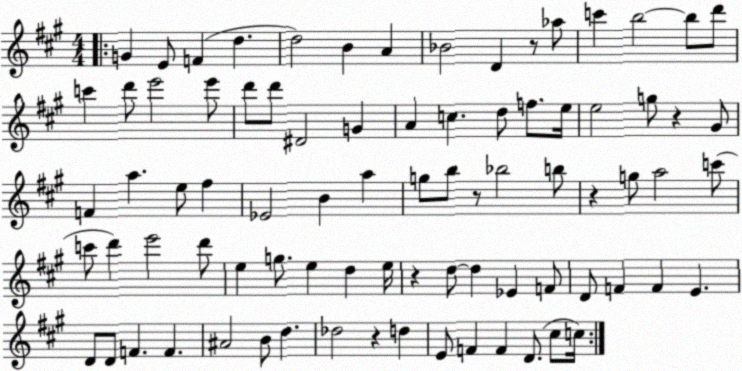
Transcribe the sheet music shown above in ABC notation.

X:1
T:
M:4/4
L:1/8
K:A
|: =G2 E (=F2 d3 | d4) B2 A2 | _B4 D2 z _a | =c'2 b4- b d' |
=c'2 d' e'4 e' | d' d' ^D4 =G2 | A2 =c3 d =f3/2 e/2 | e4 =g z2 ^G |
=F2 a3 e ^f2 | _E4 B2 a2 | =g b z _b4 =b | z2 =g a4 (=c' |
=c' d'2) e'4 d' | e2 =g3/2 e2 d2 e/2 | z2 d- d2 _E2 =F | D =F2 =F2 E3 |
D D =F3 =F3 | ^A4 B d3 | _d4 z2 =d2 | E =F2 =F2 (D3/2 c =c/2) :|